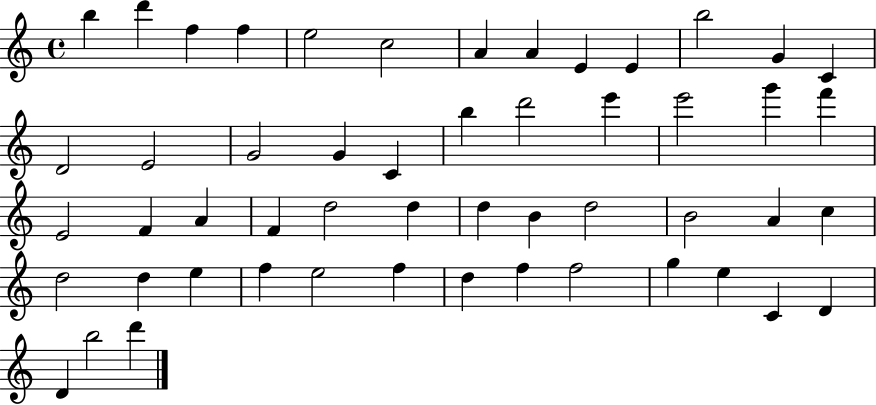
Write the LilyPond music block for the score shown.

{
  \clef treble
  \time 4/4
  \defaultTimeSignature
  \key c \major
  b''4 d'''4 f''4 f''4 | e''2 c''2 | a'4 a'4 e'4 e'4 | b''2 g'4 c'4 | \break d'2 e'2 | g'2 g'4 c'4 | b''4 d'''2 e'''4 | e'''2 g'''4 f'''4 | \break e'2 f'4 a'4 | f'4 d''2 d''4 | d''4 b'4 d''2 | b'2 a'4 c''4 | \break d''2 d''4 e''4 | f''4 e''2 f''4 | d''4 f''4 f''2 | g''4 e''4 c'4 d'4 | \break d'4 b''2 d'''4 | \bar "|."
}